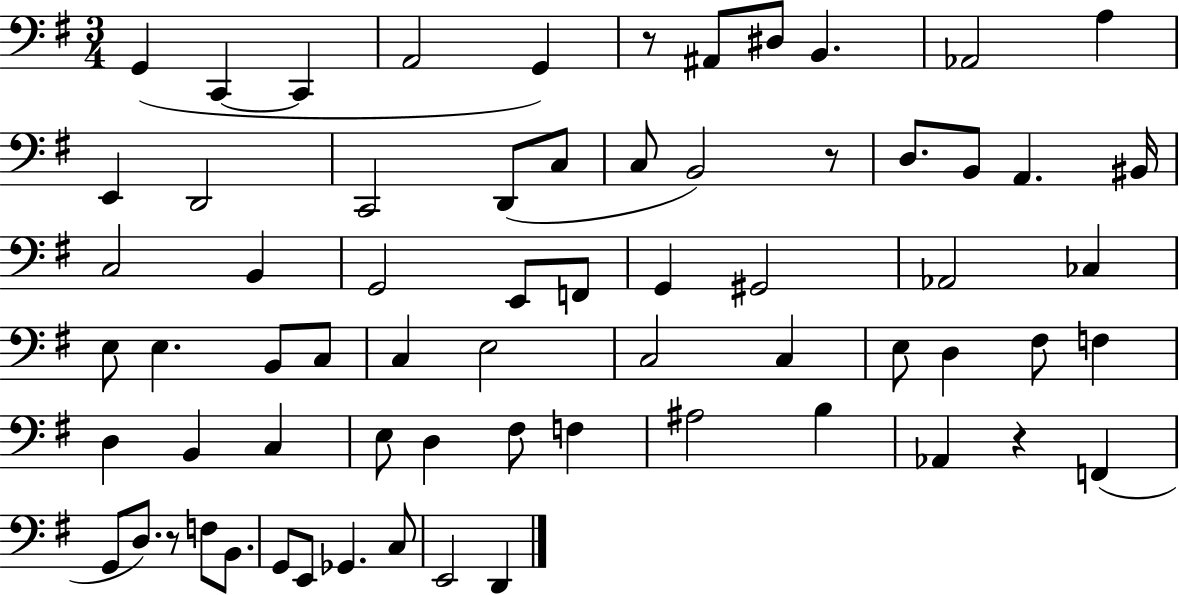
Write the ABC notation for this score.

X:1
T:
M:3/4
L:1/8
K:G clef=bass
(G,,2 C,,2- C,,2 | A,,4 G,,2) | z ^A,, ^D, B,,3 | _A,,4 =A,2 |
E,,2 D,,4 | C,,4 (D,, C, | C, B,,4) z | D,3/2 B,, A,,3 ^B,,/2 |
C,4 B,,2 | G,,4 E,, =F,, | G,,2 ^G,,4 | _A,,4 _C,2 |
E, E,3 B,, C, | C,2 E,4 | C,4 C,2 | E, D,2 F, =F,2 |
D,2 B,,2 C,2 | E, D,2 F, =F,2 | ^A,4 B,2 | _A,,2 z2 (=F,,2 |
G,, D,3/2) z =F, B,,3/2 | G,, E,, _G,,3 C, | E,,4 D,,2 |]